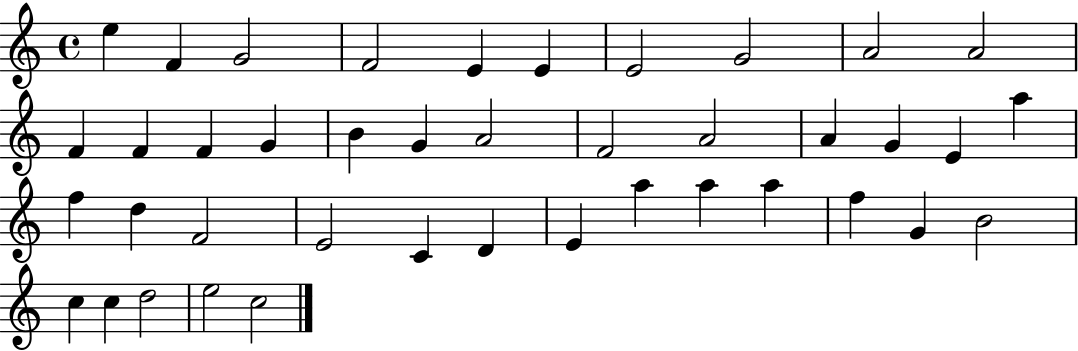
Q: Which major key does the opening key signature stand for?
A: C major